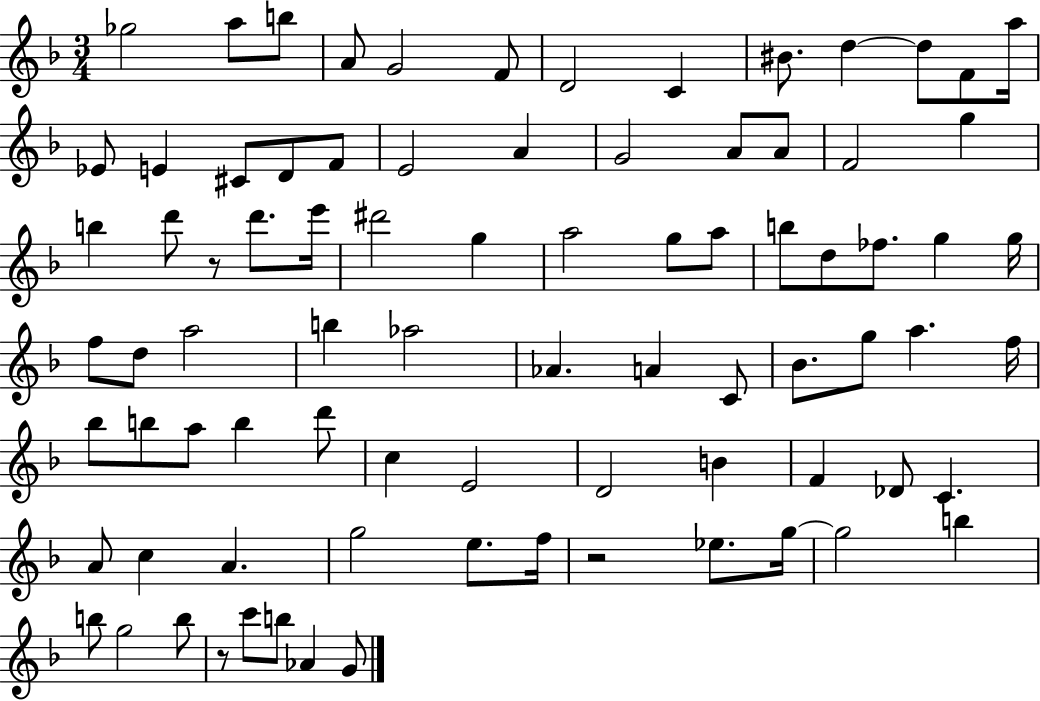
Gb5/h A5/e B5/e A4/e G4/h F4/e D4/h C4/q B#4/e. D5/q D5/e F4/e A5/s Eb4/e E4/q C#4/e D4/e F4/e E4/h A4/q G4/h A4/e A4/e F4/h G5/q B5/q D6/e R/e D6/e. E6/s D#6/h G5/q A5/h G5/e A5/e B5/e D5/e Fb5/e. G5/q G5/s F5/e D5/e A5/h B5/q Ab5/h Ab4/q. A4/q C4/e Bb4/e. G5/e A5/q. F5/s Bb5/e B5/e A5/e B5/q D6/e C5/q E4/h D4/h B4/q F4/q Db4/e C4/q. A4/e C5/q A4/q. G5/h E5/e. F5/s R/h Eb5/e. G5/s G5/h B5/q B5/e G5/h B5/e R/e C6/e B5/e Ab4/q G4/e